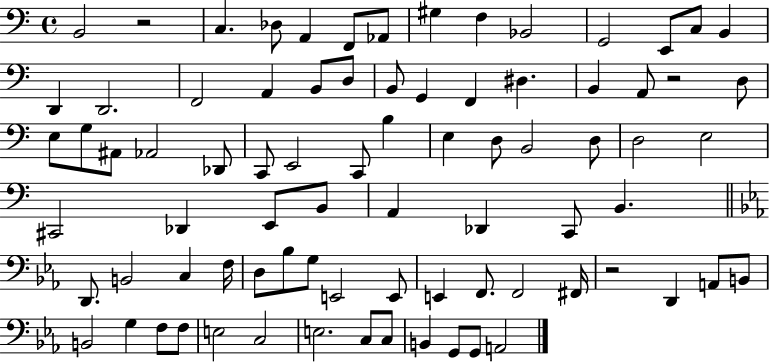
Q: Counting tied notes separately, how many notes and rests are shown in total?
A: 81